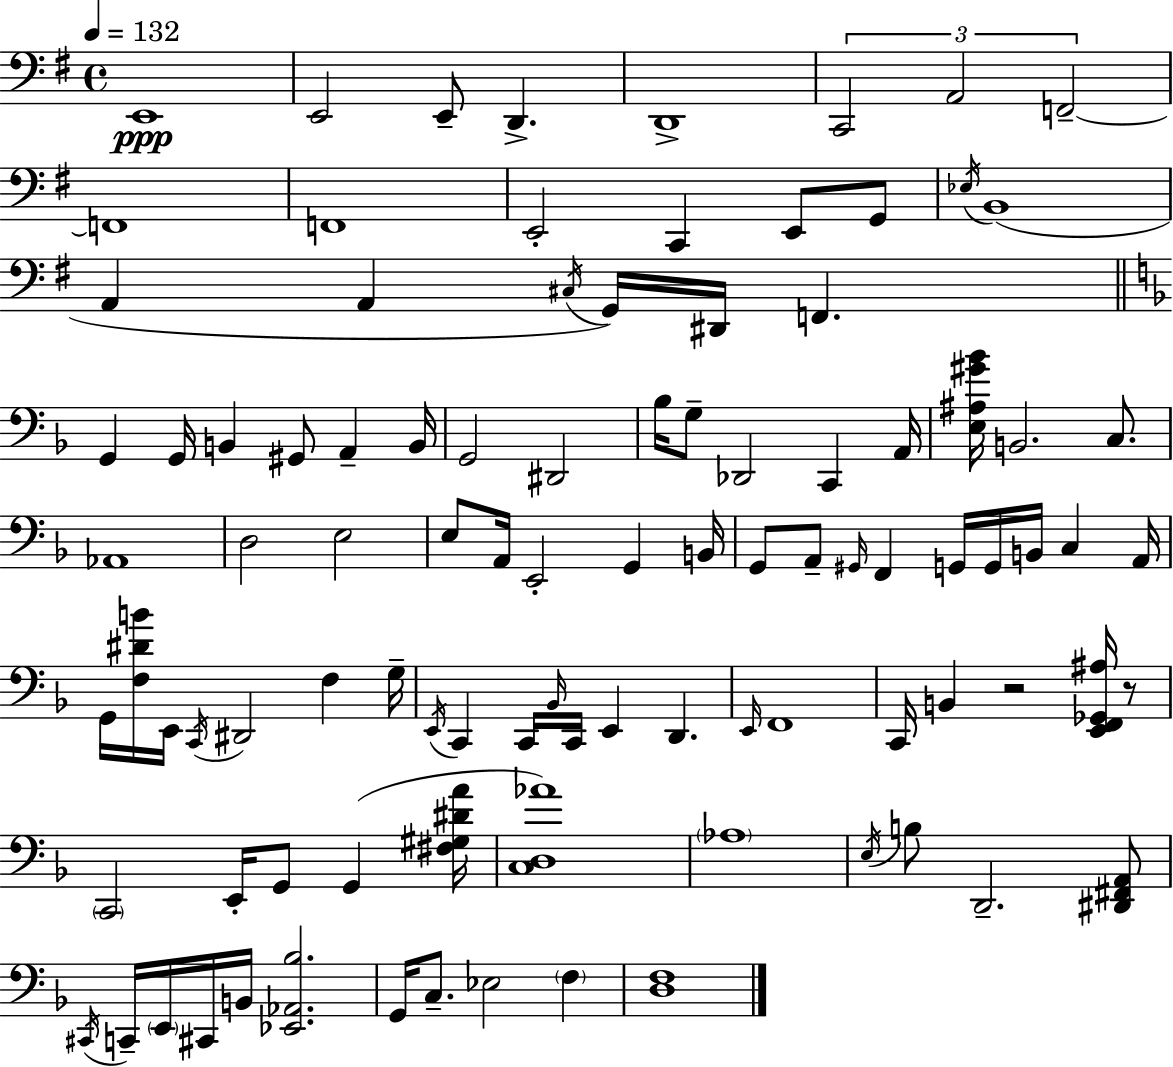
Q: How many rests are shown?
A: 2